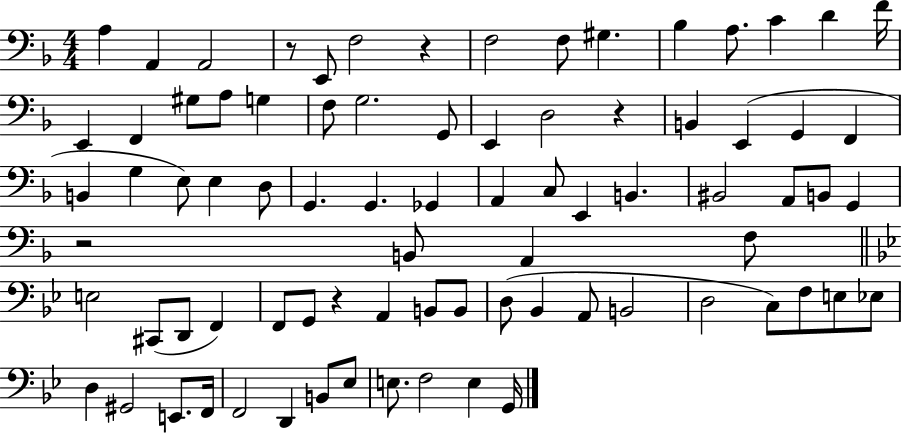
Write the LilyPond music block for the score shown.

{
  \clef bass
  \numericTimeSignature
  \time 4/4
  \key f \major
  a4 a,4 a,2 | r8 e,8 f2 r4 | f2 f8 gis4. | bes4 a8. c'4 d'4 f'16 | \break e,4 f,4 gis8 a8 g4 | f8 g2. g,8 | e,4 d2 r4 | b,4 e,4( g,4 f,4 | \break b,4 g4 e8) e4 d8 | g,4. g,4. ges,4 | a,4 c8 e,4 b,4. | bis,2 a,8 b,8 g,4 | \break r2 b,8 a,4 f8 | \bar "||" \break \key g \minor e2 cis,8( d,8 f,4) | f,8 g,8 r4 a,4 b,8 b,8 | d8( bes,4 a,8 b,2 | d2 c8) f8 e8 ees8 | \break d4 gis,2 e,8. f,16 | f,2 d,4 b,8 ees8 | e8. f2 e4 g,16 | \bar "|."
}